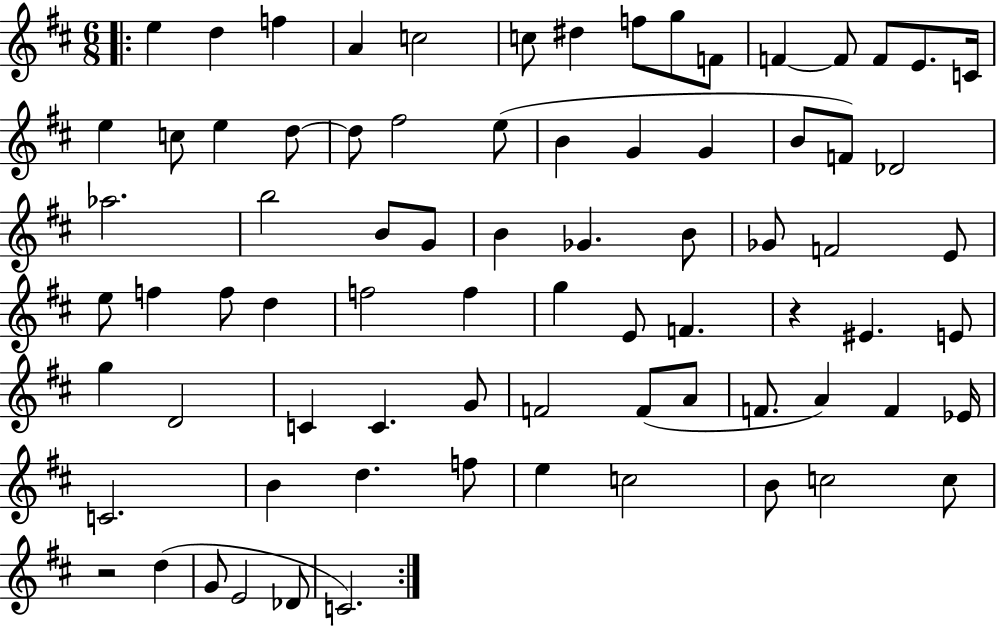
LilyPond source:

{
  \clef treble
  \numericTimeSignature
  \time 6/8
  \key d \major
  \repeat volta 2 { \bar ".|:" e''4 d''4 f''4 | a'4 c''2 | c''8 dis''4 f''8 g''8 f'8 | f'4~ f'8 f'8 e'8. c'16 | \break e''4 c''8 e''4 d''8~ | d''8 fis''2 e''8( | b'4 g'4 g'4 | b'8 f'8) des'2 | \break aes''2. | b''2 b'8 g'8 | b'4 ges'4. b'8 | ges'8 f'2 e'8 | \break e''8 f''4 f''8 d''4 | f''2 f''4 | g''4 e'8 f'4. | r4 eis'4. e'8 | \break g''4 d'2 | c'4 c'4. g'8 | f'2 f'8( a'8 | f'8. a'4) f'4 ees'16 | \break c'2. | b'4 d''4. f''8 | e''4 c''2 | b'8 c''2 c''8 | \break r2 d''4( | g'8 e'2 des'8 | c'2.) | }
}